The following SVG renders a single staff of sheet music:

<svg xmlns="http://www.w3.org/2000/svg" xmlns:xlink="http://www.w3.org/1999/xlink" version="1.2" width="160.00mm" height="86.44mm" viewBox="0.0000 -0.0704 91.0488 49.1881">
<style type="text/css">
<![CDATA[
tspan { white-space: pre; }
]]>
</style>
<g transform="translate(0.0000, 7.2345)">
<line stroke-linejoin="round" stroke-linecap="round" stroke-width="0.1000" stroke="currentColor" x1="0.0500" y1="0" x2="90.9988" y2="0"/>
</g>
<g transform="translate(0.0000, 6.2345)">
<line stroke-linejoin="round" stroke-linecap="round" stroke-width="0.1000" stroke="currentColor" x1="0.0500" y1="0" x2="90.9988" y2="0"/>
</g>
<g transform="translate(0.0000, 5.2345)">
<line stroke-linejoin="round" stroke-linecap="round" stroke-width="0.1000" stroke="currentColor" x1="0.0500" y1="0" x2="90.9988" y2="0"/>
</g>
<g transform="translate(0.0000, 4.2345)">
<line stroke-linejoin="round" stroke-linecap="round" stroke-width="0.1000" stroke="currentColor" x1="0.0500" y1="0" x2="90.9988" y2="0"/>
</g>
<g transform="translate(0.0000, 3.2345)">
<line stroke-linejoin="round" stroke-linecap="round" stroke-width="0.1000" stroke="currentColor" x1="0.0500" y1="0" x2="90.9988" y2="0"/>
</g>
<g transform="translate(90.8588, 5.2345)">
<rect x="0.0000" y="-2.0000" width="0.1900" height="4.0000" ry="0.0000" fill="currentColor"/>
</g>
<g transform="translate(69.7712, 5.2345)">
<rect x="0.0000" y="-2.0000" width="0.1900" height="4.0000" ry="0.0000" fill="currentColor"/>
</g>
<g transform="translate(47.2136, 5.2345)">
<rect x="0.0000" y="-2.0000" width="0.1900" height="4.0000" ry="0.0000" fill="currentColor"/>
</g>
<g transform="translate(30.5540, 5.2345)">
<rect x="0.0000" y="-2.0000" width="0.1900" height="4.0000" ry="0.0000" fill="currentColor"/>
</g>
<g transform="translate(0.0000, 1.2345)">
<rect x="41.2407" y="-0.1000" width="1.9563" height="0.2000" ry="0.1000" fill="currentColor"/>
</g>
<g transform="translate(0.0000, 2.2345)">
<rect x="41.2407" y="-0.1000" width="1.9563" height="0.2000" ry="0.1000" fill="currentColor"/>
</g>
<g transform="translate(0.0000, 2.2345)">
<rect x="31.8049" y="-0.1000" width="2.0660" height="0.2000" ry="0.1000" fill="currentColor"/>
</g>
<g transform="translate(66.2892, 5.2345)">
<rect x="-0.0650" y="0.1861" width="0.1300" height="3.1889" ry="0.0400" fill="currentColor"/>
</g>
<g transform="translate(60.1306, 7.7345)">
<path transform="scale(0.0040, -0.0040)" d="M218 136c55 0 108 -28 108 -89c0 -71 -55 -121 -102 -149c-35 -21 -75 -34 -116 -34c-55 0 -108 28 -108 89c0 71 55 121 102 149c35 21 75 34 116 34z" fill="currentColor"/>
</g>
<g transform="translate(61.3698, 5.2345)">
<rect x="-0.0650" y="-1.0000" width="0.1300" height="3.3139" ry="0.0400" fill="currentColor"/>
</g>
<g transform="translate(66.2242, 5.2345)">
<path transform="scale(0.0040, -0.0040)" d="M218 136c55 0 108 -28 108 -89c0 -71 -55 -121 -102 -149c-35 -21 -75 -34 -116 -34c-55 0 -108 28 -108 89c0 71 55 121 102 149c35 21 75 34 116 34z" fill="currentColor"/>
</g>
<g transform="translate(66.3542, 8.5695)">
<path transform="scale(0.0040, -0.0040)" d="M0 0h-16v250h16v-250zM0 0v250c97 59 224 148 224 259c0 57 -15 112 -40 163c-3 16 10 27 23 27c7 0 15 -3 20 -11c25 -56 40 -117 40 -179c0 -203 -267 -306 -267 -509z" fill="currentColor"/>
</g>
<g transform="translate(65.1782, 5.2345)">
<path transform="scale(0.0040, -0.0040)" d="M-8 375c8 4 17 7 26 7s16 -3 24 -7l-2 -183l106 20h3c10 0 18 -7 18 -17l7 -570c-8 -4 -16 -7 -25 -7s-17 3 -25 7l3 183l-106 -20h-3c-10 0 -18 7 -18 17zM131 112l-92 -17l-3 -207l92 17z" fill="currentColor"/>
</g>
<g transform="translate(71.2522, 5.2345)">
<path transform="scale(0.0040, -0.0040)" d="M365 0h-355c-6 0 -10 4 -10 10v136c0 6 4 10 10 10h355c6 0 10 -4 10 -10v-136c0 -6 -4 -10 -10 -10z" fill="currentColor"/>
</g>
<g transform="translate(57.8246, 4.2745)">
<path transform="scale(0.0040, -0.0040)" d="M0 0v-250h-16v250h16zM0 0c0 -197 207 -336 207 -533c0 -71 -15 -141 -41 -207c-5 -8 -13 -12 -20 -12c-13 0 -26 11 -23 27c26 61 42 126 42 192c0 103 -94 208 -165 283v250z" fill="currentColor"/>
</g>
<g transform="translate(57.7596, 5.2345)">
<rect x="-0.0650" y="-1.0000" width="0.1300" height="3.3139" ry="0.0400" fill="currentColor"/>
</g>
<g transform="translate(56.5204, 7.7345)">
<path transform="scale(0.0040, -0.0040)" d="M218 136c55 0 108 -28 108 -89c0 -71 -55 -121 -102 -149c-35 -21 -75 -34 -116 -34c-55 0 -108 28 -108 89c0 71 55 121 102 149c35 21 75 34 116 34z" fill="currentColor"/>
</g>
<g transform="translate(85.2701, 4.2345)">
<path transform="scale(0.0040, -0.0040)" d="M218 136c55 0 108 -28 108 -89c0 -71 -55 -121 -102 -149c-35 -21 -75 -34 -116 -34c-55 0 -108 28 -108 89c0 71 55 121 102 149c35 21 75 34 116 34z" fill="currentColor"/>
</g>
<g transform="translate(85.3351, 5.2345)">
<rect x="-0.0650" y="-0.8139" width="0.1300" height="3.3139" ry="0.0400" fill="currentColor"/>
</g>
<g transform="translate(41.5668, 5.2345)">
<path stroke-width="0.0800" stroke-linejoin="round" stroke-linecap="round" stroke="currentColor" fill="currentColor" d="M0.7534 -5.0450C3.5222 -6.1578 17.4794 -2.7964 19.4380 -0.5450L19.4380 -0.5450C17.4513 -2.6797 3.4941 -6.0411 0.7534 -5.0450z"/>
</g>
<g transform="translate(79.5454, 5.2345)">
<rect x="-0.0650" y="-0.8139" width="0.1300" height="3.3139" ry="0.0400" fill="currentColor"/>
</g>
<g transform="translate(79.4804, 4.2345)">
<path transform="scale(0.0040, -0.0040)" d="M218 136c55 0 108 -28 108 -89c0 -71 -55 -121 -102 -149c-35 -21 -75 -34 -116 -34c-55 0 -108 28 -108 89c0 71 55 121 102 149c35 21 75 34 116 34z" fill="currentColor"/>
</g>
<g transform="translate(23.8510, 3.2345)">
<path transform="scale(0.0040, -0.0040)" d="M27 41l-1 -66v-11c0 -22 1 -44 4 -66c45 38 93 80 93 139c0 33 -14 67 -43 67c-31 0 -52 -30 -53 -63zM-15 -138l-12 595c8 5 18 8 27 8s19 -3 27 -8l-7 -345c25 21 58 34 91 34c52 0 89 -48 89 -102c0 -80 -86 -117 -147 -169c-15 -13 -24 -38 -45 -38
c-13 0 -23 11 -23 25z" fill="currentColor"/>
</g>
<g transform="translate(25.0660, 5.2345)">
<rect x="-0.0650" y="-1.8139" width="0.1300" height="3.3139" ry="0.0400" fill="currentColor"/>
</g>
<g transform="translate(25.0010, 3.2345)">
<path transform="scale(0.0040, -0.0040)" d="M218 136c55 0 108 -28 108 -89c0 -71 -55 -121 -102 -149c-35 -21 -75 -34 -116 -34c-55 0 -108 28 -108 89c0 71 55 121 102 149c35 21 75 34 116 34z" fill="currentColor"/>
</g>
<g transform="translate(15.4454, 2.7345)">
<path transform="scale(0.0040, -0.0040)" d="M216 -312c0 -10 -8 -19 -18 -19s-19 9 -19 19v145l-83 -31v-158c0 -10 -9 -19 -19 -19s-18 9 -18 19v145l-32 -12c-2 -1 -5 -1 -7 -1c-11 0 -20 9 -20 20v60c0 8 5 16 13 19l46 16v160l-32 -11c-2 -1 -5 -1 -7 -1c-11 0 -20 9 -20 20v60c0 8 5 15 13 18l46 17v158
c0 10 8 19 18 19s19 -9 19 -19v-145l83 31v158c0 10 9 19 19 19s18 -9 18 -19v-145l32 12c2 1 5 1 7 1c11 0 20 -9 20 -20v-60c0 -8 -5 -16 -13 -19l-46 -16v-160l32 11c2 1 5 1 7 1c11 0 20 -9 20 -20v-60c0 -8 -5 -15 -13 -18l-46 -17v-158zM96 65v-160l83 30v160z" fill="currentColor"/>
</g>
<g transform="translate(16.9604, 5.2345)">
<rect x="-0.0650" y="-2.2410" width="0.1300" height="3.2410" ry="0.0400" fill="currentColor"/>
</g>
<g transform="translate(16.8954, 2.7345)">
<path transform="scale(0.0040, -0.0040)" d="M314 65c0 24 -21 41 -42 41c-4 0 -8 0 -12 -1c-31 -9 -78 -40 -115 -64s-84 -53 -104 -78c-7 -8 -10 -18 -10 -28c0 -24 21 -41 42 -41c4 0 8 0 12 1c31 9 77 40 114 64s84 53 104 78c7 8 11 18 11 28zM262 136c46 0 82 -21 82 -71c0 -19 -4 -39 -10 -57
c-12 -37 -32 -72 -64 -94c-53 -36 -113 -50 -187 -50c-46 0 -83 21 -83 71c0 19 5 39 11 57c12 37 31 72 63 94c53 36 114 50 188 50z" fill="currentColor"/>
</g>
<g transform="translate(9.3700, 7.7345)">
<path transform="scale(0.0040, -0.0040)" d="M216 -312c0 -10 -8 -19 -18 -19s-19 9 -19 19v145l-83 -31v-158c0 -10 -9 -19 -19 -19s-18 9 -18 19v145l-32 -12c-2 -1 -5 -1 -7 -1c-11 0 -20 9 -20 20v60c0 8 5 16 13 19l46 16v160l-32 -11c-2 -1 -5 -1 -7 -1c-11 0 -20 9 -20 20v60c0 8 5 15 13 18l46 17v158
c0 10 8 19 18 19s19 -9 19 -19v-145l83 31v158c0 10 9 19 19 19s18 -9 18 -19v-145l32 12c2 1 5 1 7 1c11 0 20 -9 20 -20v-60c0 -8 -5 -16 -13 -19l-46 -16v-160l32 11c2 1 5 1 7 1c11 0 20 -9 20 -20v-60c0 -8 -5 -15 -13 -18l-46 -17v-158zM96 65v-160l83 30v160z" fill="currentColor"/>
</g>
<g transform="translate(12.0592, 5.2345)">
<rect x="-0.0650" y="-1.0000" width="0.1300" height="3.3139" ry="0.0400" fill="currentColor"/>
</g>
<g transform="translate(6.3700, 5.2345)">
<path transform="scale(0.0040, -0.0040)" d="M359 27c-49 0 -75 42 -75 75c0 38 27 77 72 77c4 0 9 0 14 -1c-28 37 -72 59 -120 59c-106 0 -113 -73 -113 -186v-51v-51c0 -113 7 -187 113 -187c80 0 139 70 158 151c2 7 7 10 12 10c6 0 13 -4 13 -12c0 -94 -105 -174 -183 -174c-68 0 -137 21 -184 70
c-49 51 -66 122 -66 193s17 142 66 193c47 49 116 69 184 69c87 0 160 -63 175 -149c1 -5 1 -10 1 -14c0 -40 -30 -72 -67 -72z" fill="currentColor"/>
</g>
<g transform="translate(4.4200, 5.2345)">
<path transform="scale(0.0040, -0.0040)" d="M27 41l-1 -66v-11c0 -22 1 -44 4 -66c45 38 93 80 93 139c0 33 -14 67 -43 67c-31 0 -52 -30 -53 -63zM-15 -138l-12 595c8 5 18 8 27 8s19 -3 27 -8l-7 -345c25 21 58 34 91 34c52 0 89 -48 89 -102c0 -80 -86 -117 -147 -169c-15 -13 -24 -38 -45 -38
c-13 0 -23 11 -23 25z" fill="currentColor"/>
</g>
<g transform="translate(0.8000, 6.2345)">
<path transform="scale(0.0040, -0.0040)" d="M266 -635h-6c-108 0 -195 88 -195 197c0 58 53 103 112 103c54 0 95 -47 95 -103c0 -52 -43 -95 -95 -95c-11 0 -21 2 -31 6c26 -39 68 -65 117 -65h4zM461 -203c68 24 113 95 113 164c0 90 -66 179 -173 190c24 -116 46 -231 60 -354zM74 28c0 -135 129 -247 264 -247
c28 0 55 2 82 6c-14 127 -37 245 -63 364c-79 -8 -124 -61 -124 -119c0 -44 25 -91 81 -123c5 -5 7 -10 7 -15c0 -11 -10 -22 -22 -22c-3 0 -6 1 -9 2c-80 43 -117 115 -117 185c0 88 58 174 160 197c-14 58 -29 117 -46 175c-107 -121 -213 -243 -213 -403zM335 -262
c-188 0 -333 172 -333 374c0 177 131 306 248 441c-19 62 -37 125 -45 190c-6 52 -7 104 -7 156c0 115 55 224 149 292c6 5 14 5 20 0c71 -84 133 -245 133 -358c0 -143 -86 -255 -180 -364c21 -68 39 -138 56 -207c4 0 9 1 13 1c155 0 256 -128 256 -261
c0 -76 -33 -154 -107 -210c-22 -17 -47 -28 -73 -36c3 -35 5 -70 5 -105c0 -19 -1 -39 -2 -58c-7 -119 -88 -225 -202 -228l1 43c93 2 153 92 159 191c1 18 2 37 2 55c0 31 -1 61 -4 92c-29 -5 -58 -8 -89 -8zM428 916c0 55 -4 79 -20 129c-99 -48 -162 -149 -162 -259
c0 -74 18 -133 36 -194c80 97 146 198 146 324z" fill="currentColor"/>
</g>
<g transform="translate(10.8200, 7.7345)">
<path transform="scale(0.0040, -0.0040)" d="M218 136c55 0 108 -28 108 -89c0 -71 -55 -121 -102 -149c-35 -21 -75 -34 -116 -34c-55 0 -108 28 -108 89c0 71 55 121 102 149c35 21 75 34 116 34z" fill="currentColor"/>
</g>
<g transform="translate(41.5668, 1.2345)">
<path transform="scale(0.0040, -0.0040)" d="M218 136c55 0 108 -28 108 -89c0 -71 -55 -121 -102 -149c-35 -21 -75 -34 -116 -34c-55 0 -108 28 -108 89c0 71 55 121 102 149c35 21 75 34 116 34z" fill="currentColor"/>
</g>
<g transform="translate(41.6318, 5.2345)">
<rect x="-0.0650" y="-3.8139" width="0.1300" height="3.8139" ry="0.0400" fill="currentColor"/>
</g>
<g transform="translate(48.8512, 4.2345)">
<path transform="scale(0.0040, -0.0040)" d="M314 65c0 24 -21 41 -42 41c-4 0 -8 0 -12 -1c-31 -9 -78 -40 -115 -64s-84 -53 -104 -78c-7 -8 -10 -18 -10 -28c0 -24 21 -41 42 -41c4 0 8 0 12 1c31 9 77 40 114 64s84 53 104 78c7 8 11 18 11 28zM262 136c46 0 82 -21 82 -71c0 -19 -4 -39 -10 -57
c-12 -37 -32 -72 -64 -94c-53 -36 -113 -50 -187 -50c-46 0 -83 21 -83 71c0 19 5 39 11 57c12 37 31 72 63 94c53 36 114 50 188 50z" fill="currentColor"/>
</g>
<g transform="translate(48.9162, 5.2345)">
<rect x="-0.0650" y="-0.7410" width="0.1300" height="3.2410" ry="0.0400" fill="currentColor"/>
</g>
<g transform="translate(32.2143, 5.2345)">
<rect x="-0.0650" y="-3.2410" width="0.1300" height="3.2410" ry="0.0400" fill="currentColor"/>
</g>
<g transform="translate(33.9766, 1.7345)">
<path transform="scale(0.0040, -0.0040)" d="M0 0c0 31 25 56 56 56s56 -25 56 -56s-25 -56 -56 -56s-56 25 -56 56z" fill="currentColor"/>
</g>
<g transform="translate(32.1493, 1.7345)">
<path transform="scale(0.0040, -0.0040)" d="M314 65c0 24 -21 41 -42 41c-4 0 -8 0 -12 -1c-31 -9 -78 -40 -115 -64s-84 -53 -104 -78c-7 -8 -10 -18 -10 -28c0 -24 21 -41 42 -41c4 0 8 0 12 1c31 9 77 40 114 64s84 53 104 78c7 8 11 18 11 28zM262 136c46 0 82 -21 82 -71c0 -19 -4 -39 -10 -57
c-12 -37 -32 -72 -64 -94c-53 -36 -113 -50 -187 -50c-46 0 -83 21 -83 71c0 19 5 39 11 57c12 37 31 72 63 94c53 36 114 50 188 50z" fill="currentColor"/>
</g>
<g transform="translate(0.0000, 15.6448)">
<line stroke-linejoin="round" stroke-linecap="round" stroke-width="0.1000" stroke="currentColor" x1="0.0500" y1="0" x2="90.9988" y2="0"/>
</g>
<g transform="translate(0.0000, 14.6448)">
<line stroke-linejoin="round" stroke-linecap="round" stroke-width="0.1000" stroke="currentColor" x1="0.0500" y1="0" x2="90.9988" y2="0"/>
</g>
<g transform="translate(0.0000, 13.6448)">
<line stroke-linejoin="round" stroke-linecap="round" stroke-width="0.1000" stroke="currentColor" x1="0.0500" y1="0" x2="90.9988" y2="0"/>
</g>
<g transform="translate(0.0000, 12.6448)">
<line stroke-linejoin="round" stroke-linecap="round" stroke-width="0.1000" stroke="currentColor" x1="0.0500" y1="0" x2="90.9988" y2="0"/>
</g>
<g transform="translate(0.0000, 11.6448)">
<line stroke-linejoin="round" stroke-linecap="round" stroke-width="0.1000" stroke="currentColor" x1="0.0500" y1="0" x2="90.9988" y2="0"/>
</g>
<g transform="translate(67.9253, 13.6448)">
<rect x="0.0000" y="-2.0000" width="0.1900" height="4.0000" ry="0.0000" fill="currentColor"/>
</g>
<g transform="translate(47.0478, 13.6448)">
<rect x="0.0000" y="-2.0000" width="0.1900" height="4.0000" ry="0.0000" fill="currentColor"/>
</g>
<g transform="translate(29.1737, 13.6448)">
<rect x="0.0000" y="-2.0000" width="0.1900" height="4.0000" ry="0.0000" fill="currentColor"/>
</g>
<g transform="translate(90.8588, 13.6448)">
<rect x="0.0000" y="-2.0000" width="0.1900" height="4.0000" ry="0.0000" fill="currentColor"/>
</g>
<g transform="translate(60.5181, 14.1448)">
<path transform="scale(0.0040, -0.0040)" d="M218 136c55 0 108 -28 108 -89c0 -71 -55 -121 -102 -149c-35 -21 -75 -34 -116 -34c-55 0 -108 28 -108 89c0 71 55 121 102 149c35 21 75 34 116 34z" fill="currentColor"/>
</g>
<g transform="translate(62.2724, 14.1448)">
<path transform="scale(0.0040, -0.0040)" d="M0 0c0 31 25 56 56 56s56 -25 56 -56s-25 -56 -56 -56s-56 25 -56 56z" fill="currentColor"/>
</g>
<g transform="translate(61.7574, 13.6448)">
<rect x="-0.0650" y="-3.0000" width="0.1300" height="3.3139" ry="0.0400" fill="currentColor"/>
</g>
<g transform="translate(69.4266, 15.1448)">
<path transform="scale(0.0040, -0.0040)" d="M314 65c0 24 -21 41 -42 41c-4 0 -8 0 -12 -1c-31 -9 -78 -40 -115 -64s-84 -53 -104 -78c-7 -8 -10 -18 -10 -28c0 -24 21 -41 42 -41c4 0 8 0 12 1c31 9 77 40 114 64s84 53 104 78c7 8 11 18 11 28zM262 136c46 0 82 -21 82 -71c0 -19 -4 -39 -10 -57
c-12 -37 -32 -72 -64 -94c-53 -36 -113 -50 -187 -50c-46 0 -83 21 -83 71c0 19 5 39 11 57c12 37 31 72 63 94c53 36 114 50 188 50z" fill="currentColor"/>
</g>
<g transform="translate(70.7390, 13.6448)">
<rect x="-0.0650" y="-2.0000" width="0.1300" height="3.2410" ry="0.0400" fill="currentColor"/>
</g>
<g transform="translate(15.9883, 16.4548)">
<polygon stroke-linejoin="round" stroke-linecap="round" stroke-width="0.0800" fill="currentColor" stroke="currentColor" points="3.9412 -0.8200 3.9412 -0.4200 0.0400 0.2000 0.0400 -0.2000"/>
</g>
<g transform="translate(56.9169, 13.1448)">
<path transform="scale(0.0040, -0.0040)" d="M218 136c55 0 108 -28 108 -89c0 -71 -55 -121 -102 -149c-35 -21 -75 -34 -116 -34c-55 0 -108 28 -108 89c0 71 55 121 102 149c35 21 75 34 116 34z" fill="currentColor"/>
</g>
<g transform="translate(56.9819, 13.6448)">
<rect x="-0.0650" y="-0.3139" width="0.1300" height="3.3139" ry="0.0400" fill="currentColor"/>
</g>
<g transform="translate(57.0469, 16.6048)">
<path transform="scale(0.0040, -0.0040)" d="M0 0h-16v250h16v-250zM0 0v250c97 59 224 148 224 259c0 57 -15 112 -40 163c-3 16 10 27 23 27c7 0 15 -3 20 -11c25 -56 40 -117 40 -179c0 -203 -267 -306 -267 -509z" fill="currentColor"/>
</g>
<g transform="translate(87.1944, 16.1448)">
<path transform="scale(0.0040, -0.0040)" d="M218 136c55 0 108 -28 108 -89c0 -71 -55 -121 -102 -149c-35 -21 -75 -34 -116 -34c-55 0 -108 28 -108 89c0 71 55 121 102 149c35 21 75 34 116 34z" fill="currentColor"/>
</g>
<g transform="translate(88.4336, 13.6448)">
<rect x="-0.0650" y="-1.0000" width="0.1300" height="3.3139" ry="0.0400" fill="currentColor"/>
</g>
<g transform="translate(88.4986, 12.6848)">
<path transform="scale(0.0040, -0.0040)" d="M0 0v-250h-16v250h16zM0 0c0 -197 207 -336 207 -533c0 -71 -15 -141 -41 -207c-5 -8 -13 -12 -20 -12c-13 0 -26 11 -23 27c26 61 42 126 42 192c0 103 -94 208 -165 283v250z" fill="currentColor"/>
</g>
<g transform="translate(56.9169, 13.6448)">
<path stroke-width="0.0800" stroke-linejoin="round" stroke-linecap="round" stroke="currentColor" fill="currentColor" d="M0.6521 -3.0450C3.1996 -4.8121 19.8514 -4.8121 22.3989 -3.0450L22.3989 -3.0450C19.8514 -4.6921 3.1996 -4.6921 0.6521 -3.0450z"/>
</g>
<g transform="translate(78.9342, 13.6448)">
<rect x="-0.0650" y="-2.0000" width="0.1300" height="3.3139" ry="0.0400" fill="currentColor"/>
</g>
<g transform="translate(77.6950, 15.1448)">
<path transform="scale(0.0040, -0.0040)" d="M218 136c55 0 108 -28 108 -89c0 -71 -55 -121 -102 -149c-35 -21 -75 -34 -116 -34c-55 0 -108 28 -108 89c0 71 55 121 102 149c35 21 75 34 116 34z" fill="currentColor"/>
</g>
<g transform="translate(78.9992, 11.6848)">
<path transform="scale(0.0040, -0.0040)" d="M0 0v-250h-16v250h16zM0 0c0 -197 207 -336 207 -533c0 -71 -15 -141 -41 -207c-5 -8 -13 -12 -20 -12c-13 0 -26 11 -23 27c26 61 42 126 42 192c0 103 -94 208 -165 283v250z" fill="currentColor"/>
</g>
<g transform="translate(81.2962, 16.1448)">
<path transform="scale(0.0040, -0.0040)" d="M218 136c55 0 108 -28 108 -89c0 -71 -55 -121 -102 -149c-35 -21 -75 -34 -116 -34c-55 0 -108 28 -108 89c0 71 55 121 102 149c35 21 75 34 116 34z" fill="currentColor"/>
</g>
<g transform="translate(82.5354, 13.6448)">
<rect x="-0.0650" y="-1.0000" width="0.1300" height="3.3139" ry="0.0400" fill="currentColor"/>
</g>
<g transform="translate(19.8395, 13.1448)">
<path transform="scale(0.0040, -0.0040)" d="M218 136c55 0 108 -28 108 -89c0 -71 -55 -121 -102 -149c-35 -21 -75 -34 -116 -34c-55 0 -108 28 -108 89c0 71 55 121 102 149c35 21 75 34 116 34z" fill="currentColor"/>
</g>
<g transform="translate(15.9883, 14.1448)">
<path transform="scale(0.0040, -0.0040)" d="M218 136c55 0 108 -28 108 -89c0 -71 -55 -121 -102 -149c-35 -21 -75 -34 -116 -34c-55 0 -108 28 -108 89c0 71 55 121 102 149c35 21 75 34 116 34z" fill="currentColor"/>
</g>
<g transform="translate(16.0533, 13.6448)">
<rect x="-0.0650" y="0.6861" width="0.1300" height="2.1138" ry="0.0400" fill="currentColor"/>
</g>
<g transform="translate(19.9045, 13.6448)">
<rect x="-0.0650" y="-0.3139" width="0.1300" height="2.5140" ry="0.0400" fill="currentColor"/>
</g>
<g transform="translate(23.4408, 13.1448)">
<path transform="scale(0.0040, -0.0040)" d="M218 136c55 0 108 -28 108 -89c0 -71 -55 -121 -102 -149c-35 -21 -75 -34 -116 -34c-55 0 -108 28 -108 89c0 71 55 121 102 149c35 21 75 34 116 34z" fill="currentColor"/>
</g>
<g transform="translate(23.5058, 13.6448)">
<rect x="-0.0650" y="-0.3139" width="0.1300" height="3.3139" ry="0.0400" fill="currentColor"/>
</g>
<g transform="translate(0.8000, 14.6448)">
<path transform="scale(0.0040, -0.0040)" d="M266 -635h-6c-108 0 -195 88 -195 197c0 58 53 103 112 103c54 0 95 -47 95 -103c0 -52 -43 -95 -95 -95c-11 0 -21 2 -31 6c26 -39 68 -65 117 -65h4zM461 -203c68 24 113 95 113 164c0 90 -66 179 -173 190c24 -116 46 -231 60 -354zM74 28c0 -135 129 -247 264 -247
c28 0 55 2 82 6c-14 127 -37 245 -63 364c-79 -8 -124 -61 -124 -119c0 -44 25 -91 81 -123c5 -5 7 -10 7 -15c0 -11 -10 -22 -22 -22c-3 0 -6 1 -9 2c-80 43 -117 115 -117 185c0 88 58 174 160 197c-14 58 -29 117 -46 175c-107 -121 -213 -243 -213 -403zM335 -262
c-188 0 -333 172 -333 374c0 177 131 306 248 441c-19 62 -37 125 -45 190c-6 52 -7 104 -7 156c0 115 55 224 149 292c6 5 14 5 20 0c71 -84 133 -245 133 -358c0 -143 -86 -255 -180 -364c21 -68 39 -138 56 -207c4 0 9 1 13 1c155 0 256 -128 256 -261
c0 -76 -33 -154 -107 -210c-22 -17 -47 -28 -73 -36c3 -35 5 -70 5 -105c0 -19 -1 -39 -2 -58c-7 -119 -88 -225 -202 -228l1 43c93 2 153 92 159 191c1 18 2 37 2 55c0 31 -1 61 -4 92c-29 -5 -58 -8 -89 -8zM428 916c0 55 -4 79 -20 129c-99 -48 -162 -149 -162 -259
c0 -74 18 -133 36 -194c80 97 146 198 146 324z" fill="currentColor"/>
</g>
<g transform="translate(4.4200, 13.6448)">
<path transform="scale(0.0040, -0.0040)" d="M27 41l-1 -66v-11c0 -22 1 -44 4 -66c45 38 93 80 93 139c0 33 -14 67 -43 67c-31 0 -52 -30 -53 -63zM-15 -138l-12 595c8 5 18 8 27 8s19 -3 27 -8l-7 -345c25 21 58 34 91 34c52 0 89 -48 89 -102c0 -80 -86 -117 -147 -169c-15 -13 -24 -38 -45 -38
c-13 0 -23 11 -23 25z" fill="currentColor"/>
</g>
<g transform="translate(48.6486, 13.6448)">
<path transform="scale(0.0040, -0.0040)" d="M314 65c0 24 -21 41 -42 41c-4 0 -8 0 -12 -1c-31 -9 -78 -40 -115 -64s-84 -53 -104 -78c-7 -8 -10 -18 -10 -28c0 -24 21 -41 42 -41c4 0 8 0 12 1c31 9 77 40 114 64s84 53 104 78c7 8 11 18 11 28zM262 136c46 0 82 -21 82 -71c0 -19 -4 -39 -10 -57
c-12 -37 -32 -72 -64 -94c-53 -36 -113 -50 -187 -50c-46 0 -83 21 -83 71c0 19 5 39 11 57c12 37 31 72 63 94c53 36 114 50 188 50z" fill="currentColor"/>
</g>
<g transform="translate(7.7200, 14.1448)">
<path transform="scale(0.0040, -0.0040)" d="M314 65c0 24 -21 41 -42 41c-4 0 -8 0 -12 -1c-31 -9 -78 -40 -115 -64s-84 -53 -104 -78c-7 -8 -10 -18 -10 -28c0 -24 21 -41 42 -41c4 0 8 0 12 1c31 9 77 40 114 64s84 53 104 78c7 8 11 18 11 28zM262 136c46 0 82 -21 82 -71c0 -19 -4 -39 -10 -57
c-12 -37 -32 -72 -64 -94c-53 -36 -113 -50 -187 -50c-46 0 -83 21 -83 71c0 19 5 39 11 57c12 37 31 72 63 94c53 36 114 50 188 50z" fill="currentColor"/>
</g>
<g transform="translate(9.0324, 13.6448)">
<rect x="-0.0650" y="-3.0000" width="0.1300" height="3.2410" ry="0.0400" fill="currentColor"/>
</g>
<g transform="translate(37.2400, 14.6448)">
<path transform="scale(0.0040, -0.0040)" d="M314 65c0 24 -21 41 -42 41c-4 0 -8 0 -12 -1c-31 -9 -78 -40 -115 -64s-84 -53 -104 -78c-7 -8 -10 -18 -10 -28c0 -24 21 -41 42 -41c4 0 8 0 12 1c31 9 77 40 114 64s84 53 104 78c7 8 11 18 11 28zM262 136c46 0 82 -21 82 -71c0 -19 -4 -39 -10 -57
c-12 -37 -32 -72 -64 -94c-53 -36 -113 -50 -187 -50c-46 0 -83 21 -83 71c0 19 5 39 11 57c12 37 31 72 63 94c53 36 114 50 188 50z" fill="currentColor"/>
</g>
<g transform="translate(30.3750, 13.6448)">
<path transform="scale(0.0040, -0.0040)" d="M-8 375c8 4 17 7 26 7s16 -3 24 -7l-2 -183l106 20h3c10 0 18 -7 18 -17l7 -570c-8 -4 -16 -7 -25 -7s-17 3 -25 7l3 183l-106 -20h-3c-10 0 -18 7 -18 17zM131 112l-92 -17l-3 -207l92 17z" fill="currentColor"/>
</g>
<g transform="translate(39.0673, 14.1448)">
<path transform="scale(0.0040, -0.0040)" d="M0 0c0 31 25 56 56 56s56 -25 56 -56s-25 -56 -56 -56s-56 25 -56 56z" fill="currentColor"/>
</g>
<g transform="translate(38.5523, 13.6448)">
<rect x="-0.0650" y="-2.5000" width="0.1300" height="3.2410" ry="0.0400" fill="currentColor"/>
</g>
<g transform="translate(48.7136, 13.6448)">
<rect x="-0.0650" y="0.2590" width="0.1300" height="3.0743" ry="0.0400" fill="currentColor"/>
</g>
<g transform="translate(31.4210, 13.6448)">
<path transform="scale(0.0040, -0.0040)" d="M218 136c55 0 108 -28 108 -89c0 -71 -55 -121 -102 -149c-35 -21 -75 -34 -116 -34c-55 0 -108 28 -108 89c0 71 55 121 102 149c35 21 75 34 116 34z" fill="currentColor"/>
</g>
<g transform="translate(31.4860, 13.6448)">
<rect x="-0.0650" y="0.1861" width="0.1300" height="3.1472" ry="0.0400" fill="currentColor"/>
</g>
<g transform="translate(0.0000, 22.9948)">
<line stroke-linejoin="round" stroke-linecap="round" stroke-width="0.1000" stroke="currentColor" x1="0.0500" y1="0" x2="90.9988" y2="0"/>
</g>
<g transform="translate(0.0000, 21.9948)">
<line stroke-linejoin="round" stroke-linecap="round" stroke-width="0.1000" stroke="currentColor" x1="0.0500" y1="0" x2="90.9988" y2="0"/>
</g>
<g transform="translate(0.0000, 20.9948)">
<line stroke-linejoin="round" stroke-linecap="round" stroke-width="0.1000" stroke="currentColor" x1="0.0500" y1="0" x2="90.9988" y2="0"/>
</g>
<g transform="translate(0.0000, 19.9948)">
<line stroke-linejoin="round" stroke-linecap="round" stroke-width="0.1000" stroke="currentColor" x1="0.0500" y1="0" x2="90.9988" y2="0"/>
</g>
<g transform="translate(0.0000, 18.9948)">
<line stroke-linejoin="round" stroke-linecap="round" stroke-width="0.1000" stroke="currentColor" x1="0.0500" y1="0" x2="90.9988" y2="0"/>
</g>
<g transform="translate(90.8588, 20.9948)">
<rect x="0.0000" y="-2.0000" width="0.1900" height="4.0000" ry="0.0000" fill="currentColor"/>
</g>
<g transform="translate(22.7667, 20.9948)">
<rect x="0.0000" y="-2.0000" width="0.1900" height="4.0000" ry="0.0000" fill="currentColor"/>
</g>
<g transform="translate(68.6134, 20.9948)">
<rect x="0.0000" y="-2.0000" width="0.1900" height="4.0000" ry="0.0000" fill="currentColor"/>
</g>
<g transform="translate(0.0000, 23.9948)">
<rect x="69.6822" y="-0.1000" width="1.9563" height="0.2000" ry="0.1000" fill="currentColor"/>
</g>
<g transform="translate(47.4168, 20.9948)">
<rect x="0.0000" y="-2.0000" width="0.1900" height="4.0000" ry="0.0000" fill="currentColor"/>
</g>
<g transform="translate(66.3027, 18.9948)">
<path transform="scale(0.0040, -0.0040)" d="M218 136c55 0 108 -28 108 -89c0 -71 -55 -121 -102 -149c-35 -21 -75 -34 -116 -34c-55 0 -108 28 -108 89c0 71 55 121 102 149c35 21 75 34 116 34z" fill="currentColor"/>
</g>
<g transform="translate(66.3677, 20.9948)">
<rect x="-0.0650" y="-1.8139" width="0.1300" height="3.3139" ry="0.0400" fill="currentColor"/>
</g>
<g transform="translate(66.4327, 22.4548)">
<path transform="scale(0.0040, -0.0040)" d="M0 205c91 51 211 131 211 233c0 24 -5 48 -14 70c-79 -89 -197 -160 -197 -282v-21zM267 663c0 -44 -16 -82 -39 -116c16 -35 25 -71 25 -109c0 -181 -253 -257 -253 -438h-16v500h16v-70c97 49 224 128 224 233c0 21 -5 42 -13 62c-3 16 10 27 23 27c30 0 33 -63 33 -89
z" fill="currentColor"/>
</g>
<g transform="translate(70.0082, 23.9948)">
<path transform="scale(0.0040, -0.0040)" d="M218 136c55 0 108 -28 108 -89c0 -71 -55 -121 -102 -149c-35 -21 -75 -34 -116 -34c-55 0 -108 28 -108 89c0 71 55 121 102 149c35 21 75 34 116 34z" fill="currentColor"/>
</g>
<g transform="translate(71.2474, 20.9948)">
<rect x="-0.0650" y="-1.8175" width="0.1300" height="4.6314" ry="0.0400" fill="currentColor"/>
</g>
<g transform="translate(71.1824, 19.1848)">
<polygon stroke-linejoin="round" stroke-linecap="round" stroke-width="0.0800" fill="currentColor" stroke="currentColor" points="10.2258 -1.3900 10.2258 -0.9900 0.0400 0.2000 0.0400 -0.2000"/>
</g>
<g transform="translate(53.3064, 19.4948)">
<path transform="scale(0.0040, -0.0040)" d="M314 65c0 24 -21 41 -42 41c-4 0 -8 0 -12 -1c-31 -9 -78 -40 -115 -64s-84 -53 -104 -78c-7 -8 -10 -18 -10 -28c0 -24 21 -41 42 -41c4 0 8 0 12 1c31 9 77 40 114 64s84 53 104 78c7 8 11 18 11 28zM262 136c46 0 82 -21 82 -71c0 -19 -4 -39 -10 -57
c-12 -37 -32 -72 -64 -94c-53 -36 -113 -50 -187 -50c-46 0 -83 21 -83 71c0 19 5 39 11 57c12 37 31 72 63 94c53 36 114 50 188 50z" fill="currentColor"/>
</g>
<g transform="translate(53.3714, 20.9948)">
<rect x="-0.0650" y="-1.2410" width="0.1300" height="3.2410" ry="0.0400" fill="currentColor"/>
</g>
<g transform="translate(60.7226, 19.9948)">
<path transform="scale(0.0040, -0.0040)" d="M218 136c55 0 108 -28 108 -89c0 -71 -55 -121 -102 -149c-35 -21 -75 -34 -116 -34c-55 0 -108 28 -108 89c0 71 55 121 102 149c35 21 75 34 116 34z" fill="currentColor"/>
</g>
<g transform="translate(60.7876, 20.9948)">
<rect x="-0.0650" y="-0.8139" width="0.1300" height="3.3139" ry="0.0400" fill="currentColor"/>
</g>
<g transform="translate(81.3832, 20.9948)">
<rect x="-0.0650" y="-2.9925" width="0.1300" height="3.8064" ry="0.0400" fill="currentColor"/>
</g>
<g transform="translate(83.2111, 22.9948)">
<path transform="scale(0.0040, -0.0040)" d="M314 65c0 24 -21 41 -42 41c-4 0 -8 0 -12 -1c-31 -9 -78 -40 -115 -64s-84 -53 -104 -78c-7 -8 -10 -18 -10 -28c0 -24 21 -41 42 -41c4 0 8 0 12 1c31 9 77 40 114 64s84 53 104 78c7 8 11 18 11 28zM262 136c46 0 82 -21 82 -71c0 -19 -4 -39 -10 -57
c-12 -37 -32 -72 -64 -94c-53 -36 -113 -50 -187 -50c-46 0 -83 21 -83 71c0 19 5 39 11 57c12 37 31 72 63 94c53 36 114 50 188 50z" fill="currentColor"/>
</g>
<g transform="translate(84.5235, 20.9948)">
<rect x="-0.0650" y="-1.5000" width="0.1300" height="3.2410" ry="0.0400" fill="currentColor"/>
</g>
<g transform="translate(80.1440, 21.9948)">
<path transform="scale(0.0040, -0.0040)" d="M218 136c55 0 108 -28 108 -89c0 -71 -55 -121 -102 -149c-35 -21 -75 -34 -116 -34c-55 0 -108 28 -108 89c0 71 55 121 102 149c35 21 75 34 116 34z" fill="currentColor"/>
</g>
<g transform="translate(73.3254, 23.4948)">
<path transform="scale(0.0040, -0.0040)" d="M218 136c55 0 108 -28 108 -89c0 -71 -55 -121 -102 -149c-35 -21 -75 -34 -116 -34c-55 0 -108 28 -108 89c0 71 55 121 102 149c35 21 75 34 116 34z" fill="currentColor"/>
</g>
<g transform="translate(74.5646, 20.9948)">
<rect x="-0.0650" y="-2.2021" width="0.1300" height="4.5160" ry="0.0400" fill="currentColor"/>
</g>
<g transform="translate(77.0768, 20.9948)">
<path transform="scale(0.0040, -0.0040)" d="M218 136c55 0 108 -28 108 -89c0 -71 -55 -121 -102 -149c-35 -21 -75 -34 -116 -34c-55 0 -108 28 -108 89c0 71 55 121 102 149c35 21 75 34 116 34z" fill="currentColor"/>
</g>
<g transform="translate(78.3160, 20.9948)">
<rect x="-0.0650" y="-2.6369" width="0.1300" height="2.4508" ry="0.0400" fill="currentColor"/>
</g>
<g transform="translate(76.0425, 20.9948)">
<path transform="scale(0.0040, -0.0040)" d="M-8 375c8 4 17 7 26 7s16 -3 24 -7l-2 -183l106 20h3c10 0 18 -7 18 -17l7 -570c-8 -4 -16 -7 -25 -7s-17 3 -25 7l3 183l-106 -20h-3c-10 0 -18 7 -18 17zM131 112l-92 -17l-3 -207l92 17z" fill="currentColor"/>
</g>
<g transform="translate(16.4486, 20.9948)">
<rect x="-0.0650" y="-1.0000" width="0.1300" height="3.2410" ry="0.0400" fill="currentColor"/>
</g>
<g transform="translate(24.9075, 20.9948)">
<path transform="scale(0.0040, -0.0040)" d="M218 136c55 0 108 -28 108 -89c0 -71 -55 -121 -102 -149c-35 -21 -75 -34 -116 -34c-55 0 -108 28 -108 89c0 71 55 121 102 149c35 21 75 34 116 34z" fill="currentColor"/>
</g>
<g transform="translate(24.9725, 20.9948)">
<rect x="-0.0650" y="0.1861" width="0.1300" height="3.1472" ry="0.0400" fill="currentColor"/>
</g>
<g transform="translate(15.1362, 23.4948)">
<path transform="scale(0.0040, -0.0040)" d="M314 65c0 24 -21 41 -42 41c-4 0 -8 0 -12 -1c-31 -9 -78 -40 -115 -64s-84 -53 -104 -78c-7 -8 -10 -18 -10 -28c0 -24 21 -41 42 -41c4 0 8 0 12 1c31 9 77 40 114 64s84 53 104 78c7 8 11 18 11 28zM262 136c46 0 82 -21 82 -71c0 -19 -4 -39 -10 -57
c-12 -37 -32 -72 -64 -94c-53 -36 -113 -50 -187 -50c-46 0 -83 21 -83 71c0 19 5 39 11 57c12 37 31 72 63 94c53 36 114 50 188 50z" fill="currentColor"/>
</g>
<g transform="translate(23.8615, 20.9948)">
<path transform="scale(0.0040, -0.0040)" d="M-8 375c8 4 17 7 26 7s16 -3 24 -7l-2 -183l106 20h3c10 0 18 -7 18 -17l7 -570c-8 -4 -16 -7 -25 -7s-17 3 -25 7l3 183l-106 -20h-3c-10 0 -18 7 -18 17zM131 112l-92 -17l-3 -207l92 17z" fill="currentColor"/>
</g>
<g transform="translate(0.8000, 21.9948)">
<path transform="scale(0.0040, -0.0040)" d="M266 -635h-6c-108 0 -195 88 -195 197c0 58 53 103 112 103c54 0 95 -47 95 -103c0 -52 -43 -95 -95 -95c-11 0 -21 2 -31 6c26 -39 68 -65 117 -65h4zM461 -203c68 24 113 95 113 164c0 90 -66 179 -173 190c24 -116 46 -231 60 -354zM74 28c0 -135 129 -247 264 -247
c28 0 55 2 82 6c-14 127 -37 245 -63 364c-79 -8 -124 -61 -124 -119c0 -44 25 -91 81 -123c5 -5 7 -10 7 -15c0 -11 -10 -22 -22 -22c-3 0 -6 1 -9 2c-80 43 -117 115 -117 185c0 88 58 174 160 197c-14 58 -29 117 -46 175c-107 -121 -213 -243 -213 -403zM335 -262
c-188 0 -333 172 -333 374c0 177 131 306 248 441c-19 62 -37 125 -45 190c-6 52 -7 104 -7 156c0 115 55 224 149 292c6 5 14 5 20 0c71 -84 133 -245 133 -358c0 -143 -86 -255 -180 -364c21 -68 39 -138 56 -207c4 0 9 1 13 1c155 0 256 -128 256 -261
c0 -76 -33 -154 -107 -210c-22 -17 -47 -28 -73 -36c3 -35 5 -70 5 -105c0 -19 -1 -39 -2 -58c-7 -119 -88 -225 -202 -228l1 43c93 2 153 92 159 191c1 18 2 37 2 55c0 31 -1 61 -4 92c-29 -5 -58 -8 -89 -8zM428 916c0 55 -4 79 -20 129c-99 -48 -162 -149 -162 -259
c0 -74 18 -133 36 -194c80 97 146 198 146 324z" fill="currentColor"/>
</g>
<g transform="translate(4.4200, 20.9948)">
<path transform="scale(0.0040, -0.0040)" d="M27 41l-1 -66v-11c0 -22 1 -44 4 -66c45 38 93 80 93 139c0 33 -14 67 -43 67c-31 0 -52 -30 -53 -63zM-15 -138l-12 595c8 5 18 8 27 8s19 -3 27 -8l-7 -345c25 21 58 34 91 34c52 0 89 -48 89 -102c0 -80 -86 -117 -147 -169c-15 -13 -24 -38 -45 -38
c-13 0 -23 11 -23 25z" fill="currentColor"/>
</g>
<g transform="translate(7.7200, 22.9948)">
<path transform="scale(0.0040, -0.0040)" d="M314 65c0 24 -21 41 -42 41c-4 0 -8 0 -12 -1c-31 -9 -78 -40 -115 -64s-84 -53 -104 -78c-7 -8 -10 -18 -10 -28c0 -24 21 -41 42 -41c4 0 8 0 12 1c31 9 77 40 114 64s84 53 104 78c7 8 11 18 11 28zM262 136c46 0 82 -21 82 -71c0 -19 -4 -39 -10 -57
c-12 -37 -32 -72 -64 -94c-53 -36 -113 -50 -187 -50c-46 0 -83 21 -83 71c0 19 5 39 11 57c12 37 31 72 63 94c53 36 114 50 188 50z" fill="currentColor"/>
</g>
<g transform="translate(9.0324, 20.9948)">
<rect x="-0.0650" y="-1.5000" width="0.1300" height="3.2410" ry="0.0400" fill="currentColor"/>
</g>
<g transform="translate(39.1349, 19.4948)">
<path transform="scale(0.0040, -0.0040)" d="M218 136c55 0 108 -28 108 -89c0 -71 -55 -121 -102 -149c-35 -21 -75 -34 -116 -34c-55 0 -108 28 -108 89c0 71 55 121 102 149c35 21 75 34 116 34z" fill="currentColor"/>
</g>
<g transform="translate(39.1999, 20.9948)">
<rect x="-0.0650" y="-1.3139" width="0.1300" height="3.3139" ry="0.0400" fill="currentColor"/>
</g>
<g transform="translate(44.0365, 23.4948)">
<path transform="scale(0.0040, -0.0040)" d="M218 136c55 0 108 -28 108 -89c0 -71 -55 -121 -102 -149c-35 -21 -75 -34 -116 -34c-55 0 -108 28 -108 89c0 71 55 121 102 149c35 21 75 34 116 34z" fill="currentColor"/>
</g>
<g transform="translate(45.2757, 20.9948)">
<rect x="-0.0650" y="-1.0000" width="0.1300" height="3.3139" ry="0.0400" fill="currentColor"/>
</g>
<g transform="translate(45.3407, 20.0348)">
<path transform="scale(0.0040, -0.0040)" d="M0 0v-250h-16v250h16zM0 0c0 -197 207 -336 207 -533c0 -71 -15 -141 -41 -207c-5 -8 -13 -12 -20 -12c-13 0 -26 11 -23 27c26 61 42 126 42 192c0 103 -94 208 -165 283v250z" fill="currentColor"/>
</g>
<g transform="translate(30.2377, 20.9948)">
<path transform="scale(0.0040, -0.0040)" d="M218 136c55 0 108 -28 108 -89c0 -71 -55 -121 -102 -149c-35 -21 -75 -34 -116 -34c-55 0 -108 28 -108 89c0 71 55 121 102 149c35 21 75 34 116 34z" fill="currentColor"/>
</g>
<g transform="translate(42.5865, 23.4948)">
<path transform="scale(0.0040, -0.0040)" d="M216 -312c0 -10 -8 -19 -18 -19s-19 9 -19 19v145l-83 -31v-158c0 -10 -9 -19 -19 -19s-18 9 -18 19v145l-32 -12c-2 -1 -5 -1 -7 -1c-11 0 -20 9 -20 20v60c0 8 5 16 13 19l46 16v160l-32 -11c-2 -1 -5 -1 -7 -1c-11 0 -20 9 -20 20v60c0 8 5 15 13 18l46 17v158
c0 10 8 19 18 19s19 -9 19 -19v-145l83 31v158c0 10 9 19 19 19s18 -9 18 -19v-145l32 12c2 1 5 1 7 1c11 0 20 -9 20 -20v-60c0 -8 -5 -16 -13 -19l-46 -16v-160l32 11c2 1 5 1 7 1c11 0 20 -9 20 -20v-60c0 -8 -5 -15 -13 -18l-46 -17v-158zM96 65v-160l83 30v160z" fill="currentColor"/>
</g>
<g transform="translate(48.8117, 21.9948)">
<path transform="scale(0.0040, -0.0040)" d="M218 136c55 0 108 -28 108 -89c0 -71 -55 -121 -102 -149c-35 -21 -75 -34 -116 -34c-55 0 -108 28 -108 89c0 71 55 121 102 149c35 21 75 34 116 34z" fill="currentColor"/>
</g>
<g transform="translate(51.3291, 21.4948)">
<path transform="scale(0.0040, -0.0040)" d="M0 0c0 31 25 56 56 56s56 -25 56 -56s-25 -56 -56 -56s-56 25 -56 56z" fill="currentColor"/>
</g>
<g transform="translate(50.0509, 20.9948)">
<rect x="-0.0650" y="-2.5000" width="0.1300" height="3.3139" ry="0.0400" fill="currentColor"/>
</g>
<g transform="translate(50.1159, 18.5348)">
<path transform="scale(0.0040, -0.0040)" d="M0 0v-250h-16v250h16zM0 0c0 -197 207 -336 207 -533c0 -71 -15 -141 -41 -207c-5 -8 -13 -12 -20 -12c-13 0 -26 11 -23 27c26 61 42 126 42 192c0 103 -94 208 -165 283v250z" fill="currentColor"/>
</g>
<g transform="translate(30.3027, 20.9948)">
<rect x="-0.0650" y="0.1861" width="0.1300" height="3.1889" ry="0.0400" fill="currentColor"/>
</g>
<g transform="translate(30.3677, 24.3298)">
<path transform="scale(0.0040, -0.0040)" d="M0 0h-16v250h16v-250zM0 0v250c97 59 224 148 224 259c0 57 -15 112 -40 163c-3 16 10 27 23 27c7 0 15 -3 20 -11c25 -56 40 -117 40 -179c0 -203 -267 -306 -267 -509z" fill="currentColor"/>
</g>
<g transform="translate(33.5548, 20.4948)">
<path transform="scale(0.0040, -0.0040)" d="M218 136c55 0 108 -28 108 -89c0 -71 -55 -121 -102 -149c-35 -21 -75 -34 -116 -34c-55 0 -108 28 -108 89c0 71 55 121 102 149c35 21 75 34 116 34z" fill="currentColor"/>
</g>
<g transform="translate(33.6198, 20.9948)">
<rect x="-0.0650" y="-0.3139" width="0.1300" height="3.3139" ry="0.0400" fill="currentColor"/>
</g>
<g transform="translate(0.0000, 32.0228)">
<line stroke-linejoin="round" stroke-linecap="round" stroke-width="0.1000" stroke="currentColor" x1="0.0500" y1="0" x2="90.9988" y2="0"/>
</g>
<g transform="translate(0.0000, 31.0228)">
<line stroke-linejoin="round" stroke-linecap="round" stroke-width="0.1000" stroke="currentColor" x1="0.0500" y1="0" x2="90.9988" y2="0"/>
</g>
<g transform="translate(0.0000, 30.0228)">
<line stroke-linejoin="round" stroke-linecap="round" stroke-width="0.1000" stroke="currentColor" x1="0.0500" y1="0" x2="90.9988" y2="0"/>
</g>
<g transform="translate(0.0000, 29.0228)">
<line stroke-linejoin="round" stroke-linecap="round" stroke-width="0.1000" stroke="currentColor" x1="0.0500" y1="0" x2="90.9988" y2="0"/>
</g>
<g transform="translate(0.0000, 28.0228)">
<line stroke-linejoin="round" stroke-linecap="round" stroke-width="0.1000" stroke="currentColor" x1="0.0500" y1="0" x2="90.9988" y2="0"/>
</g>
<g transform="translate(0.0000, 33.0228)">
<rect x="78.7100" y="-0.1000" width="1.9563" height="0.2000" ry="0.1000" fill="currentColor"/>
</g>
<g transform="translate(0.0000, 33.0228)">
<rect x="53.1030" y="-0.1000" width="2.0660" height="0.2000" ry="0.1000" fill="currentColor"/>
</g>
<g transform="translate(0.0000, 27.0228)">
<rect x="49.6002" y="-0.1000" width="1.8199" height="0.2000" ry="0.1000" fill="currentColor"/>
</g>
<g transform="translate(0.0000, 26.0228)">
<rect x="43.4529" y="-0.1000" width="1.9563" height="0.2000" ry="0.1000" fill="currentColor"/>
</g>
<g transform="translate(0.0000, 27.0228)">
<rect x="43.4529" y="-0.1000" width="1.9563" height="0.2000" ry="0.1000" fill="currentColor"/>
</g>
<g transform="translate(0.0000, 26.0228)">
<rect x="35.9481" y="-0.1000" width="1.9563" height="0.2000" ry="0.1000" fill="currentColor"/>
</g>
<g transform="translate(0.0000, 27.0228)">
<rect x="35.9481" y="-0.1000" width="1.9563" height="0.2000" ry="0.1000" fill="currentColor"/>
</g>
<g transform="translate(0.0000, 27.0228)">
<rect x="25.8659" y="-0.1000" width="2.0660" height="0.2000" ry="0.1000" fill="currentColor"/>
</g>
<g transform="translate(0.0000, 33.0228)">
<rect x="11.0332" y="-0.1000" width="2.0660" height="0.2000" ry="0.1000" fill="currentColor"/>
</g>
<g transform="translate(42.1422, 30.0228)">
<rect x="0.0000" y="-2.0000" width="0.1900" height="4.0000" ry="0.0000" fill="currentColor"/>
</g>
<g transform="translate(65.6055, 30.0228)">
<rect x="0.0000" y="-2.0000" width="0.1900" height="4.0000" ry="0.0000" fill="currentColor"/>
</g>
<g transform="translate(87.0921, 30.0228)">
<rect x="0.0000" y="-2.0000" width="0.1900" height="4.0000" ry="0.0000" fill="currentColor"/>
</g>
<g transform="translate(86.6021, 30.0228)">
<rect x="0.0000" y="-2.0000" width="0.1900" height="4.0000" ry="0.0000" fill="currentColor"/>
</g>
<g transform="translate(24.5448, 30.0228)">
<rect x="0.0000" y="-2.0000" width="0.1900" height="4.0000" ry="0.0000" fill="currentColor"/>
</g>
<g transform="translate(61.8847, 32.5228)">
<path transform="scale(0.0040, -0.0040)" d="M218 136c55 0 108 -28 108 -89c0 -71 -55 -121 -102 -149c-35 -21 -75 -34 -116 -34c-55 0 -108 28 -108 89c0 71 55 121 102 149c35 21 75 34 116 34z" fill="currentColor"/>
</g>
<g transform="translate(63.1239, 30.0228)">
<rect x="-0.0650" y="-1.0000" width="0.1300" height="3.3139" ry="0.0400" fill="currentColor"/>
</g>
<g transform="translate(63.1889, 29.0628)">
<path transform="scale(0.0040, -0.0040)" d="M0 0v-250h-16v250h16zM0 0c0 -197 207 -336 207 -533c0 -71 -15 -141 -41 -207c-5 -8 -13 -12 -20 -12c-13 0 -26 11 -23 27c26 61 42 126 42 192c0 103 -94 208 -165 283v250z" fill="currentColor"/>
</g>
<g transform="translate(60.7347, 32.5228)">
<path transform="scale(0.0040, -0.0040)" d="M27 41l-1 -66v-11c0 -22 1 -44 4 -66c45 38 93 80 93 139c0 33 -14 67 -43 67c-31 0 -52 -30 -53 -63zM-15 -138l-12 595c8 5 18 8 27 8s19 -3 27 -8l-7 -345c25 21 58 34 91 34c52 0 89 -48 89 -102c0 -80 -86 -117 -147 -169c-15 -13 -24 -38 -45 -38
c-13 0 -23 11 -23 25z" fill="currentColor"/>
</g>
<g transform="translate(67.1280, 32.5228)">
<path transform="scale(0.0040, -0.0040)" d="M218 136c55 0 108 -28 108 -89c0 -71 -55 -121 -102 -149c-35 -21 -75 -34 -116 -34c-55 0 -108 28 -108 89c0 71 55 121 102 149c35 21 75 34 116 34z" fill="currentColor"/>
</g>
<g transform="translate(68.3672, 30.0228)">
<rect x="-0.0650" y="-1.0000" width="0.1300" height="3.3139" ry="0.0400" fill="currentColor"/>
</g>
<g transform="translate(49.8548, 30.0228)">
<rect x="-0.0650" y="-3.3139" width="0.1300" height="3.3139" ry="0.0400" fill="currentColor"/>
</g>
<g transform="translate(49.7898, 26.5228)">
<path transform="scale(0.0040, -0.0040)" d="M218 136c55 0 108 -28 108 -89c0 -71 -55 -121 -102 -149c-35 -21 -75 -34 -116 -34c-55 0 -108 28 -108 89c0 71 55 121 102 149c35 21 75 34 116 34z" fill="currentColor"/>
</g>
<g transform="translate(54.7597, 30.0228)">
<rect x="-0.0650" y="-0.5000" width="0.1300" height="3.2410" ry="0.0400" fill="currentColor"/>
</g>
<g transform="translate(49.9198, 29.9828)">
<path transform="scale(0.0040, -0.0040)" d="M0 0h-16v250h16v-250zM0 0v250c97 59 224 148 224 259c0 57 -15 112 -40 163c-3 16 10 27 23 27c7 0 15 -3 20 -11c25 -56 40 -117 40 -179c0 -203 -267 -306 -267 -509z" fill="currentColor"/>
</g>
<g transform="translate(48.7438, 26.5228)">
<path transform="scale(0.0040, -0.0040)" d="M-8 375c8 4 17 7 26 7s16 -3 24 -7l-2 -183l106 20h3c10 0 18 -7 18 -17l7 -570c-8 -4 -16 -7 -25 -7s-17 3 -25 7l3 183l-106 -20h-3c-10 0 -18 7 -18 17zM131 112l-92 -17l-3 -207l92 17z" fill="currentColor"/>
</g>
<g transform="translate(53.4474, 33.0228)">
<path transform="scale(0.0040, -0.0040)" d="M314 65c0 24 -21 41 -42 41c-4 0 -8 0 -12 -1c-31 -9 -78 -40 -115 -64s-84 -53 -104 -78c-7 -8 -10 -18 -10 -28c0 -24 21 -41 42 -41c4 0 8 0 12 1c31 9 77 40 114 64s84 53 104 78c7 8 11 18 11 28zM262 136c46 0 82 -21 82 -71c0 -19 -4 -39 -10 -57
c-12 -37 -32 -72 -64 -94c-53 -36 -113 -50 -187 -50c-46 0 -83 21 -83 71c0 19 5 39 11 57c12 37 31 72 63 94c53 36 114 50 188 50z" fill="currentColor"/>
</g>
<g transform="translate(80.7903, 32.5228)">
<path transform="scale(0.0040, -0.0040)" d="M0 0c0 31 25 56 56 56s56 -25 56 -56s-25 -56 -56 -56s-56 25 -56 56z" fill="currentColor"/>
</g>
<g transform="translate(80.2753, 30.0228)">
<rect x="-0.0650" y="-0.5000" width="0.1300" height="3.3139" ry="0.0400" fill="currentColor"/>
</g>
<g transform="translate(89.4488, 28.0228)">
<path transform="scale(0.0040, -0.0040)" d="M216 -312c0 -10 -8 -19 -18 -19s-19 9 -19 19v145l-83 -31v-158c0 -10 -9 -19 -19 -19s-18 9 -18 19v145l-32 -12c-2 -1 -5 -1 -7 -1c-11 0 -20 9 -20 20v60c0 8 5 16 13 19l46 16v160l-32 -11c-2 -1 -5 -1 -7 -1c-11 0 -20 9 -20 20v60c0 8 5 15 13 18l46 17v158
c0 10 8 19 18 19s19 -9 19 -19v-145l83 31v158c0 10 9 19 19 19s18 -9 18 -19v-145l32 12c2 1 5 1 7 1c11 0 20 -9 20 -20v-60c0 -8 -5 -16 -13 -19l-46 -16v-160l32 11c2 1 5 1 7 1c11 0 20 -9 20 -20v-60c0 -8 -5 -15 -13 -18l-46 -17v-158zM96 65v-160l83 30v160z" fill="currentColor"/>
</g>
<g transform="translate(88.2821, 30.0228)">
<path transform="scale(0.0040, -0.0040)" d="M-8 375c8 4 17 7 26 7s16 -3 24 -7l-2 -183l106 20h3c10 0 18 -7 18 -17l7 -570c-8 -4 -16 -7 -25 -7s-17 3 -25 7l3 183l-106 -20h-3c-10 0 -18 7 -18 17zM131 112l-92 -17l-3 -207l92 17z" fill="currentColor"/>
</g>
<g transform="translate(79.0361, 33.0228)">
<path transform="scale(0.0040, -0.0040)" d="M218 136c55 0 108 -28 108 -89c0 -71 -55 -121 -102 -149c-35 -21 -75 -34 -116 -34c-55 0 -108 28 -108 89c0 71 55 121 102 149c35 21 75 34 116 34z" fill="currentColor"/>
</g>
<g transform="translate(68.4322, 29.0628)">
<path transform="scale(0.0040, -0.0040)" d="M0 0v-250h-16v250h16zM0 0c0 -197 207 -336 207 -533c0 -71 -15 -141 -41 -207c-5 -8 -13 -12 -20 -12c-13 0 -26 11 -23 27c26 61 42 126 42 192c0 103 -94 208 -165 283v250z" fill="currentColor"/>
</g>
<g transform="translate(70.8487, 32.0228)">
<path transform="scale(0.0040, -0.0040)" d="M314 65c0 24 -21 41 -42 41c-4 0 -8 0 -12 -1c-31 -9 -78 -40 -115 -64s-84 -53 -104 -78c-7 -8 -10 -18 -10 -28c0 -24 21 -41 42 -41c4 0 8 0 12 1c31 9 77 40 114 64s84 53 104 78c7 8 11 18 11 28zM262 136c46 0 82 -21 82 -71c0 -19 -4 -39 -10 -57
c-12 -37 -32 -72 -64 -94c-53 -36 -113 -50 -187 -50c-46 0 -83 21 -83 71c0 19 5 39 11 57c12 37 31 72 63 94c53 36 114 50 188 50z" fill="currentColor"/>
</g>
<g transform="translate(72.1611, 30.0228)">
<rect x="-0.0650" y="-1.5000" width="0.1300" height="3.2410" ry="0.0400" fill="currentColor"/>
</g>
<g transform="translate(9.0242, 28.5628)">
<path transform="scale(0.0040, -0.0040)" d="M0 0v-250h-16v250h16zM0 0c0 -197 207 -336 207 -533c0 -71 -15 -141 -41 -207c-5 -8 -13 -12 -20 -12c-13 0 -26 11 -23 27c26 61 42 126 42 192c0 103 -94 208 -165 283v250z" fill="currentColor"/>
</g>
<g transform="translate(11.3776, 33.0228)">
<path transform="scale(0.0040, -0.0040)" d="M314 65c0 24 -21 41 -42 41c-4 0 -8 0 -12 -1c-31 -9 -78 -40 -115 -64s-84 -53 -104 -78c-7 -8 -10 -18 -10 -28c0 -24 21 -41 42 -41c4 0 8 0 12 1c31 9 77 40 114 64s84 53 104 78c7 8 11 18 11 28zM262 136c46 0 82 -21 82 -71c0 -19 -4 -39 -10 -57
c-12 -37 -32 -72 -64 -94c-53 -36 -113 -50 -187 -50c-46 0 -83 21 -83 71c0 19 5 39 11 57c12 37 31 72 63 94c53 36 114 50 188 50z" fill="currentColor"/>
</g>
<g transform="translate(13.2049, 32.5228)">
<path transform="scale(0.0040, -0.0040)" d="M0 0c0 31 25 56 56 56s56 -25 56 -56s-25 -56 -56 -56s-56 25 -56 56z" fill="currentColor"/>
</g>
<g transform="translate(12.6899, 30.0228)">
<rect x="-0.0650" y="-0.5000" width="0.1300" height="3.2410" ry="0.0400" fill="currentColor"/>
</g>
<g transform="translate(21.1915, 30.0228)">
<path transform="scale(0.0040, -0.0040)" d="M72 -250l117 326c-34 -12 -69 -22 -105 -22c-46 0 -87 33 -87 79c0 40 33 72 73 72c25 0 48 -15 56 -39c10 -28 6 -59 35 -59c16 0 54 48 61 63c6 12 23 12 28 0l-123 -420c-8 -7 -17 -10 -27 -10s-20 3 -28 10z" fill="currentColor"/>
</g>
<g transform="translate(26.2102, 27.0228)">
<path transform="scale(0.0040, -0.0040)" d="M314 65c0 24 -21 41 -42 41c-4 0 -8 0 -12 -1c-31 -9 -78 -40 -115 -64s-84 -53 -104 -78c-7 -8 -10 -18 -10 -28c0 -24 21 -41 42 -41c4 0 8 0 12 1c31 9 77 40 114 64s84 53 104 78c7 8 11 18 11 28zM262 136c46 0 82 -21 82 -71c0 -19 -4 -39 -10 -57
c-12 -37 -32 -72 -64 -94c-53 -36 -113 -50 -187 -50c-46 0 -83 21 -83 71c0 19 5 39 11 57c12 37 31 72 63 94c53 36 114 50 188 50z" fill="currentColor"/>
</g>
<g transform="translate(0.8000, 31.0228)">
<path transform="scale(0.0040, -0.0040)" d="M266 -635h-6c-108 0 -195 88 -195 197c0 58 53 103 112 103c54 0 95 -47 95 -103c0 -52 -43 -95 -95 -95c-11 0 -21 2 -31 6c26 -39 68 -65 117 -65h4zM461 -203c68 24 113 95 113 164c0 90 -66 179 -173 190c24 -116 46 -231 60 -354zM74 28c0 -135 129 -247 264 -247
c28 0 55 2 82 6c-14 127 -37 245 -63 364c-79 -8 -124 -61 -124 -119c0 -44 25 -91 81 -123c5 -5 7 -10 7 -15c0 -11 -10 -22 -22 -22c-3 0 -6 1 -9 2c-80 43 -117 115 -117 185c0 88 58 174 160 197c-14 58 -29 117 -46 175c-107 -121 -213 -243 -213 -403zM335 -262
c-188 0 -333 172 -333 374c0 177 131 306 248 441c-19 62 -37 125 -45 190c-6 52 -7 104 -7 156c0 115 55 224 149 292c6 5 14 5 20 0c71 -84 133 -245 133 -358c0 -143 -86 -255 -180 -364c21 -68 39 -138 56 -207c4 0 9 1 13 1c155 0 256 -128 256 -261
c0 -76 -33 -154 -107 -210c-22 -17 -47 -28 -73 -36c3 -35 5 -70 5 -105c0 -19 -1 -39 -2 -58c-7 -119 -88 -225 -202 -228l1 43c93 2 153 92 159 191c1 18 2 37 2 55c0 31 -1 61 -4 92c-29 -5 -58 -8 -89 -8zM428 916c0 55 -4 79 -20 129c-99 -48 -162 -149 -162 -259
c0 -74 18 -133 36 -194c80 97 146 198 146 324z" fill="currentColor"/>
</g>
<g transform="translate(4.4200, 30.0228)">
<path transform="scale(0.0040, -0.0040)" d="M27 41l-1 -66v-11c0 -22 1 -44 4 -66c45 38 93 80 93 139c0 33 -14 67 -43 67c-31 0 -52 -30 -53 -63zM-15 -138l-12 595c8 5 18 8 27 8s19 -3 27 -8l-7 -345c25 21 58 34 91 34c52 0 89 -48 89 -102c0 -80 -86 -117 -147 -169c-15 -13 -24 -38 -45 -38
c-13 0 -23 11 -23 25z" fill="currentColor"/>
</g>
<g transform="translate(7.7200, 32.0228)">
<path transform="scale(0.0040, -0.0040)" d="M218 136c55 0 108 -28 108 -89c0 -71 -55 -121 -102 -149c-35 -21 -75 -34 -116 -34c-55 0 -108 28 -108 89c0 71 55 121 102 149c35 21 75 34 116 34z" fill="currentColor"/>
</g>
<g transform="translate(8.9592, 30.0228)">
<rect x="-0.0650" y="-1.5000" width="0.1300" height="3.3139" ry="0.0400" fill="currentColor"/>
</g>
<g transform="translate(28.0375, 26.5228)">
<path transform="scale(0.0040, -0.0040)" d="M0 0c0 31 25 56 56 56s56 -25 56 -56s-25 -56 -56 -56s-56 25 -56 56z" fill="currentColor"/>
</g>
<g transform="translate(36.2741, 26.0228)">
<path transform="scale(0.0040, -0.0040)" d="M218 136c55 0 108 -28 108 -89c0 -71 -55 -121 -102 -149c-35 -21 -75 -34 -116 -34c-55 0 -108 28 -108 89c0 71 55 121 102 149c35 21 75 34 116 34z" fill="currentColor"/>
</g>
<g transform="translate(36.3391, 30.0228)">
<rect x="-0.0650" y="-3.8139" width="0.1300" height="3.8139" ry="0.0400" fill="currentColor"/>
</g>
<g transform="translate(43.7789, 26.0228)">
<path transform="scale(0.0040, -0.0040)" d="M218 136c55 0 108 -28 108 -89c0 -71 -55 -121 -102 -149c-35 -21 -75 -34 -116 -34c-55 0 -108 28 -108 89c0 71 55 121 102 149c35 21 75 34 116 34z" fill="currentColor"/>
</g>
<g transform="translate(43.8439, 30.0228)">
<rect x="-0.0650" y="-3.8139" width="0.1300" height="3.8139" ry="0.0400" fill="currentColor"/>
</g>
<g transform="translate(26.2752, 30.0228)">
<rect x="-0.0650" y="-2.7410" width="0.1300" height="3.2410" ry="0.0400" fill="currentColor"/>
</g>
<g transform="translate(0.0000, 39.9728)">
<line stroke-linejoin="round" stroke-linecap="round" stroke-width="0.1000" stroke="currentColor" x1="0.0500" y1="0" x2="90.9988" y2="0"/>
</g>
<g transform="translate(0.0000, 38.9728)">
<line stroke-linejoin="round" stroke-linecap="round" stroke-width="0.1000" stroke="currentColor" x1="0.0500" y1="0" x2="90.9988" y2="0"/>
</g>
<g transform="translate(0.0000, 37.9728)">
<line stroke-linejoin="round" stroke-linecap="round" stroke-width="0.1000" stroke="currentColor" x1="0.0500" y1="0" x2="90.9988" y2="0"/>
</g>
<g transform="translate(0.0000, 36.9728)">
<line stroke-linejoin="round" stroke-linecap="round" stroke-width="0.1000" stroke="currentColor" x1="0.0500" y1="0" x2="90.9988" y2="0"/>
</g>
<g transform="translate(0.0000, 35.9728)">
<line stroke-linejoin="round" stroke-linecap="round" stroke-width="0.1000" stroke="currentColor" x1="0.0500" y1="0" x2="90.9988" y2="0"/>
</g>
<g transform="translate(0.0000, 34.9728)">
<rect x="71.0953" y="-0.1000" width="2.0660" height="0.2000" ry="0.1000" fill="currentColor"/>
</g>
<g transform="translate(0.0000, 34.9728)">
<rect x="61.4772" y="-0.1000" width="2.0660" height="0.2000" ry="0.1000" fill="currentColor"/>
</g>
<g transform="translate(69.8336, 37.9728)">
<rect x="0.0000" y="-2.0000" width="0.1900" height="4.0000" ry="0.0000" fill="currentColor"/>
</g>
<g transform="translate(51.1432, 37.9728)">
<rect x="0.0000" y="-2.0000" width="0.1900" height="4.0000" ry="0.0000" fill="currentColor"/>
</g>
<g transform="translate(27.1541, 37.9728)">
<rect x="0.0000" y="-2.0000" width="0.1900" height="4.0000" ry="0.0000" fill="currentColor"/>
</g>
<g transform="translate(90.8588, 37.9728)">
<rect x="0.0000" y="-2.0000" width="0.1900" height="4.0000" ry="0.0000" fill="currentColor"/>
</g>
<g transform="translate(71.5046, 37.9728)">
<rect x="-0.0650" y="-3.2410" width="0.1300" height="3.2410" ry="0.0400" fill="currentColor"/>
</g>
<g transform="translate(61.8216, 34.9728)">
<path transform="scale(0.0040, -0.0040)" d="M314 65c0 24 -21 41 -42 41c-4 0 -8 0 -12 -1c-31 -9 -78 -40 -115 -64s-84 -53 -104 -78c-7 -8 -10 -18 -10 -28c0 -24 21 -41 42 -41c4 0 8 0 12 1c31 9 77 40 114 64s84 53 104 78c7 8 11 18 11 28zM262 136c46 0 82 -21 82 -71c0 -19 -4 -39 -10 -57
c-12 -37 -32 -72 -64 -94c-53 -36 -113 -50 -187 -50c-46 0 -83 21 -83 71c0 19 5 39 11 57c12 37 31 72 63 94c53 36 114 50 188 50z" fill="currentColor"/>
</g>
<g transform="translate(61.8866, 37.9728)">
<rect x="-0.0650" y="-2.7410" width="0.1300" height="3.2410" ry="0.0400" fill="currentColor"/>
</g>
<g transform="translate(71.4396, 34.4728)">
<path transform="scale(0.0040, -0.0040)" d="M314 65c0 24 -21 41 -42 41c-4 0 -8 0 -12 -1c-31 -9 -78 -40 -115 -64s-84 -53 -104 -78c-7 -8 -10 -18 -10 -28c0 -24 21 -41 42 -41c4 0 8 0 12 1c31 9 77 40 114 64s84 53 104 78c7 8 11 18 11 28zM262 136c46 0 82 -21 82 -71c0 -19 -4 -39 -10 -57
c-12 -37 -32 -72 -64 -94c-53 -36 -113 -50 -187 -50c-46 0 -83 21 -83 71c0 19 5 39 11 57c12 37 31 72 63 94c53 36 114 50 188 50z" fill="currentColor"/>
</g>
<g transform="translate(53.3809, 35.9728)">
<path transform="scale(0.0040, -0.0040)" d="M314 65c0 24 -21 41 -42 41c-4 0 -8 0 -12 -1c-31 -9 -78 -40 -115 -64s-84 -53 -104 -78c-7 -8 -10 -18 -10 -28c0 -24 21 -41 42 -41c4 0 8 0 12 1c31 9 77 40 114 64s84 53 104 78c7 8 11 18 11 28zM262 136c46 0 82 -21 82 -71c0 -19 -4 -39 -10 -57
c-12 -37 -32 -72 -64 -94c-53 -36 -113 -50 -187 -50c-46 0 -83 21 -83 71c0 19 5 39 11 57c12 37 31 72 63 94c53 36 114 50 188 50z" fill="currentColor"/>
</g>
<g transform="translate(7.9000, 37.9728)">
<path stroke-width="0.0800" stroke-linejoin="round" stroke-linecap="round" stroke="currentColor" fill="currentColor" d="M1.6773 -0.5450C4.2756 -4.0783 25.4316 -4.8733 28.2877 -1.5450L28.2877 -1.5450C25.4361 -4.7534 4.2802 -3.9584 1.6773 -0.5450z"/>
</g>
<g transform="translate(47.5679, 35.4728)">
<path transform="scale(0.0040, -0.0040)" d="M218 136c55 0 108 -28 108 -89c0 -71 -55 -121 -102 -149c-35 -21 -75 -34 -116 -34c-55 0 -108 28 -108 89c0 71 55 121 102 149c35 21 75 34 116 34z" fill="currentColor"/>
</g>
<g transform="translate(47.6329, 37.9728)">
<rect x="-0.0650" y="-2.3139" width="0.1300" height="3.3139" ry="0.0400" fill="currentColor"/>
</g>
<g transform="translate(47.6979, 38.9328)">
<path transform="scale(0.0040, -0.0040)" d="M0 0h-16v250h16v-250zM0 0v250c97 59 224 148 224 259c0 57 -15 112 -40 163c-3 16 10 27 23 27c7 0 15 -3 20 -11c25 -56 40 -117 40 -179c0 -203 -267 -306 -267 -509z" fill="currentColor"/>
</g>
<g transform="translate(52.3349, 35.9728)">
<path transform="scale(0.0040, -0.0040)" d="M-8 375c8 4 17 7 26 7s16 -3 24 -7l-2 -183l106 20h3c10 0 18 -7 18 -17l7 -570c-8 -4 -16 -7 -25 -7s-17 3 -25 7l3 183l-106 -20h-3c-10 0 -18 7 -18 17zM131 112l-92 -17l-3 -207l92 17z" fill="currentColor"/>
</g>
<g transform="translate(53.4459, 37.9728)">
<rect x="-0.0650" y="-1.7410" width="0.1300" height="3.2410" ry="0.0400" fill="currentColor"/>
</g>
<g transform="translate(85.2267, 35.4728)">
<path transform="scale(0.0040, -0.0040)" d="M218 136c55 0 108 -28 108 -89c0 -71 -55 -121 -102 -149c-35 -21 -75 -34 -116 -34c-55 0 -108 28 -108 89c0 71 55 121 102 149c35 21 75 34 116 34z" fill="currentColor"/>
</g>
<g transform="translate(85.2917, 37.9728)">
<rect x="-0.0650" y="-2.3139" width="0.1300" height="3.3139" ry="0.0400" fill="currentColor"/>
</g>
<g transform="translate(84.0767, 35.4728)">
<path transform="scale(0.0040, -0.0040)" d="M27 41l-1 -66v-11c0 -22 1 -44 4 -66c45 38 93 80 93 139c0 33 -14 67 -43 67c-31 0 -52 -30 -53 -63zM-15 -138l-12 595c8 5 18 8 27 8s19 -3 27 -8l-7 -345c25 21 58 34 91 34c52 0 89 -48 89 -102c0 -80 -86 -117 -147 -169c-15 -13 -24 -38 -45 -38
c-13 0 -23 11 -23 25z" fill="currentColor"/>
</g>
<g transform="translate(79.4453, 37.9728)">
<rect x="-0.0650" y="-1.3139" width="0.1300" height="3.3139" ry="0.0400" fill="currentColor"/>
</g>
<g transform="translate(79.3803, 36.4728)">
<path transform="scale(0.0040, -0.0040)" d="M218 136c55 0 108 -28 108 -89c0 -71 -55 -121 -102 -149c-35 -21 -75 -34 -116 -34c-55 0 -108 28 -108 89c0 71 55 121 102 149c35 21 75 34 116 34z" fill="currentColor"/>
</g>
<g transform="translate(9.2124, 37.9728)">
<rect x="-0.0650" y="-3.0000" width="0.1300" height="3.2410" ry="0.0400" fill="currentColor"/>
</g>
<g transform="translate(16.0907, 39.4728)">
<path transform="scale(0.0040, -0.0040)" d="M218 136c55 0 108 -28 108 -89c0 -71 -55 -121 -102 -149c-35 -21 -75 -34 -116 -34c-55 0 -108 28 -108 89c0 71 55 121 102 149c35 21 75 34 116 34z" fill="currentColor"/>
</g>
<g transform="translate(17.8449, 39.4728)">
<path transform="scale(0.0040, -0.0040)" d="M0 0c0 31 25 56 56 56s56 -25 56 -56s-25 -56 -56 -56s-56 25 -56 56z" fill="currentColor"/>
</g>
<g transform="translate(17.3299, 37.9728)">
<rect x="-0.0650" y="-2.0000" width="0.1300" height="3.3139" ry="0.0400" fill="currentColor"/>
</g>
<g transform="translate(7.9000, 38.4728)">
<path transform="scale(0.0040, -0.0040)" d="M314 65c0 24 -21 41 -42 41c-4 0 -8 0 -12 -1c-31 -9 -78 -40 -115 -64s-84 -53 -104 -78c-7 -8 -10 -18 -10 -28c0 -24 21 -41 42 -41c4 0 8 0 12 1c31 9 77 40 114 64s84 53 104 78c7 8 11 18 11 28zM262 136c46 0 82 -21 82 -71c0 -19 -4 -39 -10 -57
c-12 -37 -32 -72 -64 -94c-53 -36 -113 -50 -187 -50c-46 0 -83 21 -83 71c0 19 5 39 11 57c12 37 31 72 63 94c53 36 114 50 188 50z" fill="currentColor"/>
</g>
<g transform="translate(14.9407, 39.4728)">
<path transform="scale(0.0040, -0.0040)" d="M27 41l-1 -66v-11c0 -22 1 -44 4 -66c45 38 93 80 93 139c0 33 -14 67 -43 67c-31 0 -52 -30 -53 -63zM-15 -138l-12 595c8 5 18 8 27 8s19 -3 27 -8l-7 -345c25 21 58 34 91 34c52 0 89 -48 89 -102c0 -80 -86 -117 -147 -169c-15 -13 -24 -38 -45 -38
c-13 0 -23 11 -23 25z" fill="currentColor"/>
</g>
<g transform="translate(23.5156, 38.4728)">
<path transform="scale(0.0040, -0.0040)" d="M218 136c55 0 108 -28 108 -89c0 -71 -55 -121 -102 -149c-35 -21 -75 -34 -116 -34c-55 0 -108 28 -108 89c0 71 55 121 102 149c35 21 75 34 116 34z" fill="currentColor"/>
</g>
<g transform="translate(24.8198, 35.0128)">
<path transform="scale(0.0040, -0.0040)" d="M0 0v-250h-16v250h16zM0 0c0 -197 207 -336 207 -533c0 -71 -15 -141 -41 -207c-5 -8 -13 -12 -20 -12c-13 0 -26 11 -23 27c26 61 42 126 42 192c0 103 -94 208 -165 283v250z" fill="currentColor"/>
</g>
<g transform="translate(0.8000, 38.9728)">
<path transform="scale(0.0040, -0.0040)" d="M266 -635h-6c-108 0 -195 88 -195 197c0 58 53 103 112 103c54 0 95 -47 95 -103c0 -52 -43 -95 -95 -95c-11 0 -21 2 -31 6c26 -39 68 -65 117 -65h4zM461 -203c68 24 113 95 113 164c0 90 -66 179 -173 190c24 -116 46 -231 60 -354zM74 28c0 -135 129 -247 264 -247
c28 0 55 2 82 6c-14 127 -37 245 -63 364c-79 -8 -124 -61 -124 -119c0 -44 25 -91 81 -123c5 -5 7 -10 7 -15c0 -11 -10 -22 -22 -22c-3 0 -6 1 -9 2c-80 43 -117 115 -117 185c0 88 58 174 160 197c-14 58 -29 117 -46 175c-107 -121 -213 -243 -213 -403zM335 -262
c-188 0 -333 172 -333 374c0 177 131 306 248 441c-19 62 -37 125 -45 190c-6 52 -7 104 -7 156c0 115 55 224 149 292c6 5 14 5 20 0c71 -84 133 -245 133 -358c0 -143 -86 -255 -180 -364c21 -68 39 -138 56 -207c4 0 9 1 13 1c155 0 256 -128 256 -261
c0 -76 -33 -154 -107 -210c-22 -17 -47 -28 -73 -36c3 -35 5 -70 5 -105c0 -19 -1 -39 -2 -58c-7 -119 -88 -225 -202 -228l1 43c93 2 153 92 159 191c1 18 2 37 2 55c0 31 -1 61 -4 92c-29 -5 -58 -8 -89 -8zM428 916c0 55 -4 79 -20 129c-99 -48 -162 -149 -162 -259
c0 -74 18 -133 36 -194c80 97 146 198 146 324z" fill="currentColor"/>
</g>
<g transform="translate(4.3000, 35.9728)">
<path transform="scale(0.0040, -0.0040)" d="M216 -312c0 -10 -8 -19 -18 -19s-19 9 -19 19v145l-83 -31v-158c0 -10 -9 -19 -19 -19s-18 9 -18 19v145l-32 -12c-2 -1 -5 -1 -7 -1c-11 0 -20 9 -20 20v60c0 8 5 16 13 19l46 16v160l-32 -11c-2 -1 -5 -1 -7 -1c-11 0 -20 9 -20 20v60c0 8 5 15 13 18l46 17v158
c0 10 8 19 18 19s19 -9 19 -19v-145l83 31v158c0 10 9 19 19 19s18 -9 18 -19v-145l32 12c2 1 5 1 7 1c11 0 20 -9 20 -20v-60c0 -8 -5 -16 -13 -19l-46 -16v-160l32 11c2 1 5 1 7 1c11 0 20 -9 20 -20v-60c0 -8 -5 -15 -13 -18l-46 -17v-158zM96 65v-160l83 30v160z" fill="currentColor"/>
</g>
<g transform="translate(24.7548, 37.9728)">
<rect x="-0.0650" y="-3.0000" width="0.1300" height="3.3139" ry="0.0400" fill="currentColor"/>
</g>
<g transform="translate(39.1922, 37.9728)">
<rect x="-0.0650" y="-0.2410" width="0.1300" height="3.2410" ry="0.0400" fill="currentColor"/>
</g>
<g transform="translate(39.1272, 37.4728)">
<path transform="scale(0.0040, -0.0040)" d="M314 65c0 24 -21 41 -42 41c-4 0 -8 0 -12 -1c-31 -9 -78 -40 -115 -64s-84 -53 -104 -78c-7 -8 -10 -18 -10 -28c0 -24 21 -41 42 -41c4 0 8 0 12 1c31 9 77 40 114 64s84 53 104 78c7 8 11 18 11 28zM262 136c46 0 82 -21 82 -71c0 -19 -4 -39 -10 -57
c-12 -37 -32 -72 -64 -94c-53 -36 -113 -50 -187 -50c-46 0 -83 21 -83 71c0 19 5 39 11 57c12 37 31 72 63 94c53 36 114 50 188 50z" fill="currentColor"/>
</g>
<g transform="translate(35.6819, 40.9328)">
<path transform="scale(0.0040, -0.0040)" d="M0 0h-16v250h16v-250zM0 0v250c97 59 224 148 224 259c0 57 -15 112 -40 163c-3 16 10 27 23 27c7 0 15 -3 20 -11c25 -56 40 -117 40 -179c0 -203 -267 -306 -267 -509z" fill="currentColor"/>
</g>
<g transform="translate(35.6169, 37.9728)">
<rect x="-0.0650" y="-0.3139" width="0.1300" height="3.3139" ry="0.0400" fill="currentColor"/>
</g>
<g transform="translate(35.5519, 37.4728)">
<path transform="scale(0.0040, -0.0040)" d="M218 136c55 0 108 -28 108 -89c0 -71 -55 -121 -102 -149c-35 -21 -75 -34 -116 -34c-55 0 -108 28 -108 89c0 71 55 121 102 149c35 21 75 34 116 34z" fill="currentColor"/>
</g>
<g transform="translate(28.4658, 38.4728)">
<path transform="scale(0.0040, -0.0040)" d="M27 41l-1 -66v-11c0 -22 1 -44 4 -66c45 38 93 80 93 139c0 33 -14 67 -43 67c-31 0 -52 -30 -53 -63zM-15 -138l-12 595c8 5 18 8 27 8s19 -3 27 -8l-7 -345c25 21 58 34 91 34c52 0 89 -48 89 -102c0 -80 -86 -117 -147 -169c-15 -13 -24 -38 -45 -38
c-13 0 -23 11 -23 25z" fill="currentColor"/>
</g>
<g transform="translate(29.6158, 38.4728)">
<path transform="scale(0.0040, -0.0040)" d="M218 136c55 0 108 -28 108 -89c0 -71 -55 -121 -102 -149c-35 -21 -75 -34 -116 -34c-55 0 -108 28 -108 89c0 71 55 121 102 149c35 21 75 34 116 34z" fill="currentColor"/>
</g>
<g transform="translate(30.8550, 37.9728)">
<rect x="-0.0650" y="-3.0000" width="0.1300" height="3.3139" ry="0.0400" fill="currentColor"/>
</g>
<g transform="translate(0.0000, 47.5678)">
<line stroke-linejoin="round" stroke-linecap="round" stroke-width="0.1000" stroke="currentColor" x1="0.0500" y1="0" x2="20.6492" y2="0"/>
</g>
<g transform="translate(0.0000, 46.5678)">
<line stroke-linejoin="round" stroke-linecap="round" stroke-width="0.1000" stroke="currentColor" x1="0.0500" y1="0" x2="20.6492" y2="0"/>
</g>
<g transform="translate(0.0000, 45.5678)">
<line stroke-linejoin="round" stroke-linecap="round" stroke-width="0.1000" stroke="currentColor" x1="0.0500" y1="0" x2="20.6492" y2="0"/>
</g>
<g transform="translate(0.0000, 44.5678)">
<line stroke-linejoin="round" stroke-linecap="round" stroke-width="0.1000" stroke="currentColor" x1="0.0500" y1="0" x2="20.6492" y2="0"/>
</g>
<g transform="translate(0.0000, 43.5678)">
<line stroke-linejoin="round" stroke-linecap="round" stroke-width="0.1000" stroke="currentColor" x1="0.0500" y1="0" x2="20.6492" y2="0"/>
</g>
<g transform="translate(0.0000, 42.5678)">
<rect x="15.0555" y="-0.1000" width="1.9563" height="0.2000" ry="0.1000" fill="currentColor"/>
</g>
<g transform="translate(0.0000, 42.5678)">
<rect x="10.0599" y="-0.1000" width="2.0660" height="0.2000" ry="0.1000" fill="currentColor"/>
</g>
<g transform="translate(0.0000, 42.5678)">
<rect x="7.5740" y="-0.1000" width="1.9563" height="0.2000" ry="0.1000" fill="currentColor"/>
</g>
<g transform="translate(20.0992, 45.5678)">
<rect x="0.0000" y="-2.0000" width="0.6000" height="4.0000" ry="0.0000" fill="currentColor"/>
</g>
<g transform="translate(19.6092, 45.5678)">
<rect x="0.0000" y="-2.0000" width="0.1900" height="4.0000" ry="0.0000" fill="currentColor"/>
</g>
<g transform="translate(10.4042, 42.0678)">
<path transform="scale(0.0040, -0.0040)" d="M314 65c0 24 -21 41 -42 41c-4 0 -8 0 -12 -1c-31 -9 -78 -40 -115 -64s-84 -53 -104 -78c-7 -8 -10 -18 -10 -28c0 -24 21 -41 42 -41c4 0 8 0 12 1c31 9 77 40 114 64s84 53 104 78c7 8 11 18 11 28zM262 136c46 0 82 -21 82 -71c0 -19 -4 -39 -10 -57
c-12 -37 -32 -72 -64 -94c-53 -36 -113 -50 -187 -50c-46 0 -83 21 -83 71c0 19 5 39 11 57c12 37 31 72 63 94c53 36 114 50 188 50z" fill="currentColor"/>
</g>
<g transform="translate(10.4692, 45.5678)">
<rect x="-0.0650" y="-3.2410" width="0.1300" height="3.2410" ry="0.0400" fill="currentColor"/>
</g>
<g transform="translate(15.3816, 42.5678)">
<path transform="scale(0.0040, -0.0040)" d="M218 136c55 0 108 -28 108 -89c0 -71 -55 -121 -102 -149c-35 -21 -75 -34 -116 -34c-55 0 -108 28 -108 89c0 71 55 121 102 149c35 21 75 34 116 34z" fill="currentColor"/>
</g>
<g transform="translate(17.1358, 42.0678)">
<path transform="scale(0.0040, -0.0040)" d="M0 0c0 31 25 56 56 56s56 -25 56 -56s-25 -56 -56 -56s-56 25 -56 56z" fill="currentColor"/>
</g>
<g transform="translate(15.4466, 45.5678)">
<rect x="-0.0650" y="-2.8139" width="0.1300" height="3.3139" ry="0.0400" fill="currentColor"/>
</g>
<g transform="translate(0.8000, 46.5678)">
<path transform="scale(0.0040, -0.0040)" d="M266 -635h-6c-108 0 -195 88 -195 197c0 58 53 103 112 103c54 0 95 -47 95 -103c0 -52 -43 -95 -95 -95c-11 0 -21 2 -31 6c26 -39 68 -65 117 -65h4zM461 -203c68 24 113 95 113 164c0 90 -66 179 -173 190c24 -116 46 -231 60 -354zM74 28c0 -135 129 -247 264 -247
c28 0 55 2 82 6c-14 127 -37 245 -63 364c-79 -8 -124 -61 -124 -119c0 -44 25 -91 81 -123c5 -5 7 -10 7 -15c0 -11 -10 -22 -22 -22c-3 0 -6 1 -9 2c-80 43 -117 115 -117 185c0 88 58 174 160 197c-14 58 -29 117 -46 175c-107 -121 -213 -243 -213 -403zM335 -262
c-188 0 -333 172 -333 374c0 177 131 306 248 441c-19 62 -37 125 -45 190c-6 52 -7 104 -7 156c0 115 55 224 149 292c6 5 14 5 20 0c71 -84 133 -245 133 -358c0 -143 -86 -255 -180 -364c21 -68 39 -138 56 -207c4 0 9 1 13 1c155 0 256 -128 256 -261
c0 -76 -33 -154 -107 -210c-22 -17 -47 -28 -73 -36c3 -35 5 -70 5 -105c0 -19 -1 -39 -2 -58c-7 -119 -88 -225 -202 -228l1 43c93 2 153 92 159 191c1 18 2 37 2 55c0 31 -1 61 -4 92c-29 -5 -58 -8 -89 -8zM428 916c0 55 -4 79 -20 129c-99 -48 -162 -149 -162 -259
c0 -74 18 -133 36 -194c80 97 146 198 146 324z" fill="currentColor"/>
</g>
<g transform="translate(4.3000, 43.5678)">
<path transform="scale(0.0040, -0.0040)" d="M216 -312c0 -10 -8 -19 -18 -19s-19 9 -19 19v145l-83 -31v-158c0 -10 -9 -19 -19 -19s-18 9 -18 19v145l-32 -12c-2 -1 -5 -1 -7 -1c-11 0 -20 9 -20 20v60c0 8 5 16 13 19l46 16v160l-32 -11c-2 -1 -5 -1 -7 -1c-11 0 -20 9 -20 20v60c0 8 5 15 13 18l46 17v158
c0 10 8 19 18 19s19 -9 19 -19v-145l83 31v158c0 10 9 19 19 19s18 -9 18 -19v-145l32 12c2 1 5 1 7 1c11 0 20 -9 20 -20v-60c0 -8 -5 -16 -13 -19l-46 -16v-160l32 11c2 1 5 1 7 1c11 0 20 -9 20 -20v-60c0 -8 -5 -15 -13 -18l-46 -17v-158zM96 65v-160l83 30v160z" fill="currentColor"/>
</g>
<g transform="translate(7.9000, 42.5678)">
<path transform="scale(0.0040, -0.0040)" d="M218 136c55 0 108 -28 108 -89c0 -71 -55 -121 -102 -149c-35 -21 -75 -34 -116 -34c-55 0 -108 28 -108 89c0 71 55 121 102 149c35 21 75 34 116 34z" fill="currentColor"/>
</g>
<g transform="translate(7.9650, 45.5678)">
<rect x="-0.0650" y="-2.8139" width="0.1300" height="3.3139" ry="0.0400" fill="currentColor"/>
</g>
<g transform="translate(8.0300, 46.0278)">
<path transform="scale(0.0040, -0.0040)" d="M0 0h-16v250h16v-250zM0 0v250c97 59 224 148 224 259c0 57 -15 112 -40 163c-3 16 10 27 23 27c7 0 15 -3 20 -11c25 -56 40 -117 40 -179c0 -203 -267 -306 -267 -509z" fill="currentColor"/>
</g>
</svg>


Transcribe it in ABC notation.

X:1
T:
M:C
L:1/8
K:F
^D2 ^g4 _f2 | b6 (c'2 | d4 D D2) =B | z4 d2 d2 |
A4 A c c2 | =B2 G6 | B4 (c A3 | F4 F) D2 D |
E4 D4 | =B2 =B c2 e2 ^D | G3/2 e4 d2 f/2 | C D =B G E4 |
E C6 z | a6 c'2 | c'2 =b C4 _D | D E4 C3 ||
K:G
(A4 _F3 A | _A2 c) c4 g | =f4 a4 | b4 e2 _g2 |
a b4 a3 |]